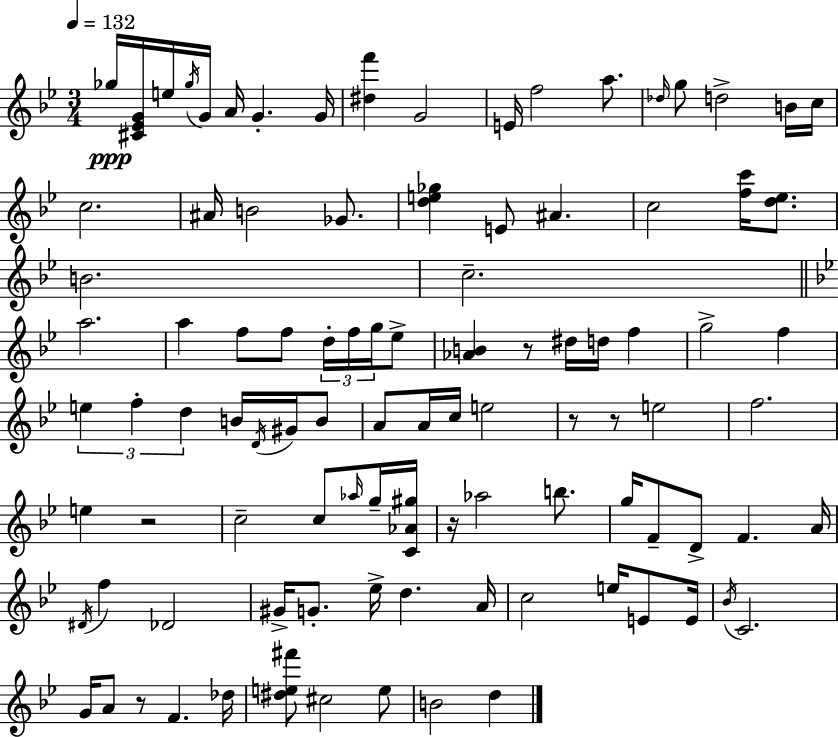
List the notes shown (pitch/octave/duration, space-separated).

Gb5/s [C#4,Eb4,G4]/s E5/s {Gb5/s} G4/s A4/s G4/q. G4/s [D#5,F6]/q G4/h E4/s F5/h A5/e. {Db5/s} G5/e D5/h B4/s C5/s C5/h. A#4/s B4/h Gb4/e. [D5,E5,Gb5]/q E4/e A#4/q. C5/h [F5,C6]/s [D5,Eb5]/e. B4/h. C5/h. A5/h. A5/q F5/e F5/e 3(D5/s F5/s G5/s) Eb5/e [Ab4,B4]/q R/e D#5/s D5/s F5/q G5/h F5/q 3(E5/q F5/q D5/q) B4/s {D4/s} G#4/s B4/e A4/e A4/s C5/s E5/h R/e R/e E5/h F5/h. E5/q R/h C5/h C5/e {Ab5/s} G5/s [C4,Ab4,G#5]/s R/s Ab5/h B5/e. G5/s F4/e D4/e F4/q. A4/s {D#4/s} F5/q Db4/h G#4/s G4/e. Eb5/s D5/q. A4/s C5/h E5/s E4/e E4/s {Bb4/s} C4/h. G4/s A4/e R/e F4/q. Db5/s [D#5,E5,F#6]/e C#5/h E5/e B4/h D5/q